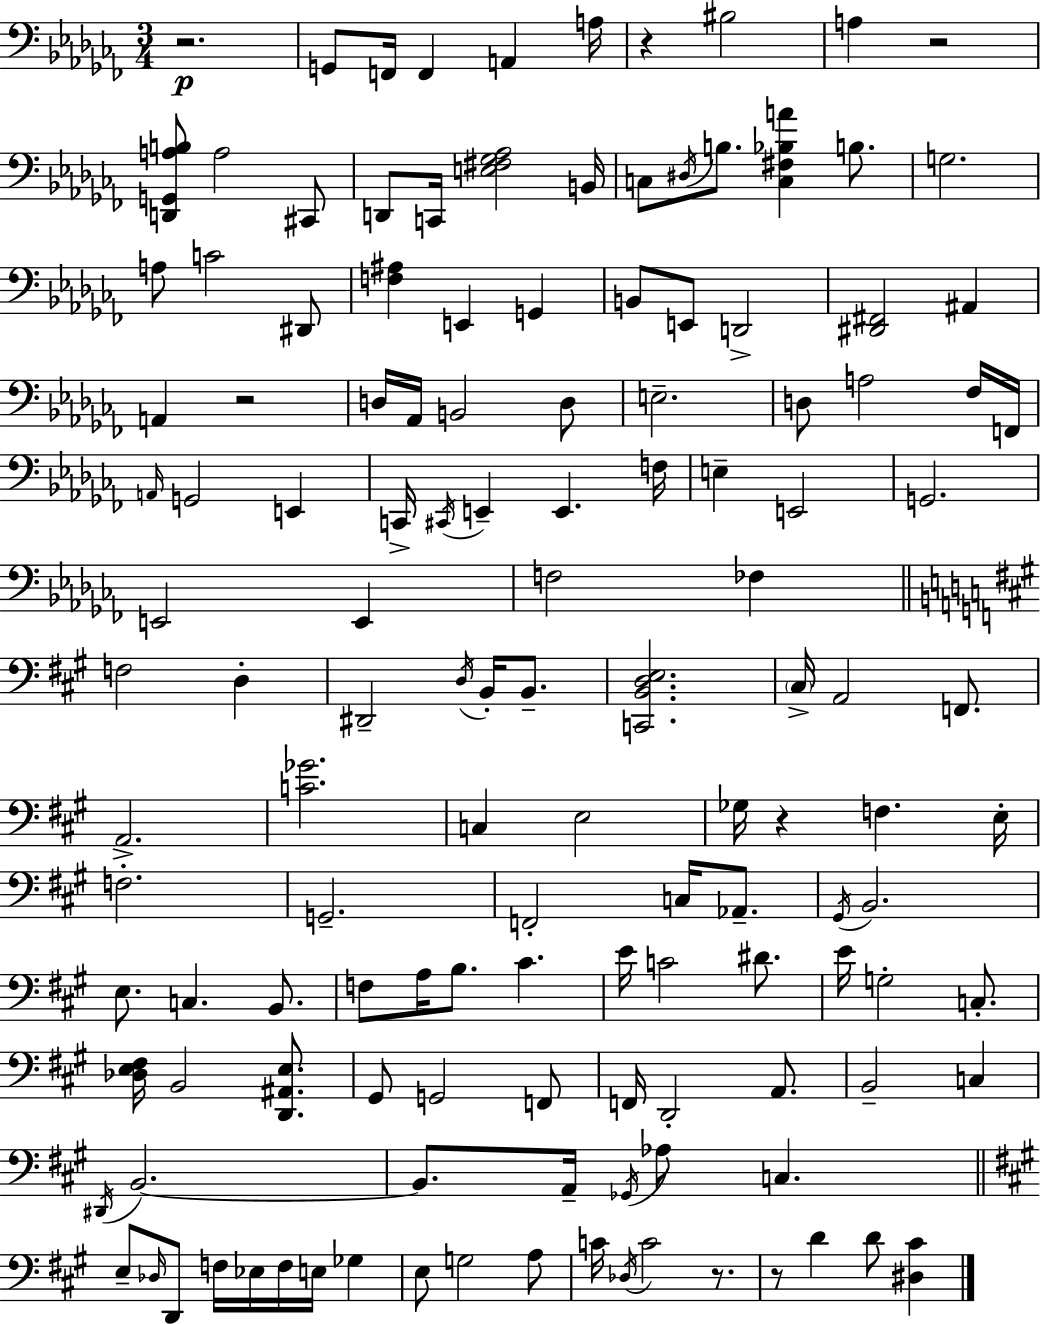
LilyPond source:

{
  \clef bass
  \numericTimeSignature
  \time 3/4
  \key aes \minor
  r2.\p | g,8 f,16 f,4 a,4 a16 | r4 bis2 | a4 r2 | \break <d, g, a b>8 a2 cis,8 | d,8 c,16 <e fis ges aes>2 b,16 | c8 \acciaccatura { dis16 } b8. <c fis bes a'>4 b8. | g2. | \break a8 c'2 dis,8 | <f ais>4 e,4 g,4 | b,8 e,8 d,2-> | <dis, fis,>2 ais,4 | \break a,4 r2 | d16 aes,16 b,2 d8 | e2.-- | d8 a2 fes16 f,16 | \break \grace { a,16 } g,2 e,4 | c,16-> \acciaccatura { cis,16 } e,4-- e,4. f16 | e4-- e,2 | g,2. | \break e,2 e,4 | f2 fes4 | \bar "||" \break \key a \major f2 d4-. | dis,2-- \acciaccatura { d16 } b,16-. b,8.-- | <c, b, d e>2. | \parenthesize cis16-> a,2 f,8. | \break a,2.-> | <c' ges'>2. | c4 e2 | ges16 r4 f4. e16-. | \break f2.-. | g,2.-- | f,2-. c16 aes,8.-- | \acciaccatura { gis,16 } b,2. | \break e8. c4. b,8. | f8 a16 b8. cis'4. | e'16 c'2 dis'8. | e'16 g2-. c8.-. | \break <des e fis>16 b,2 <d, ais, e>8. | gis,8 g,2 f,8 | f,16 d,2-. a,8. | b,2-- c4 | \break \acciaccatura { dis,16 } b,2.~ | b,8. a,16-- \acciaccatura { ges,16 } aes8 c4. | \bar "||" \break \key a \major e8-- \grace { des16 } d,8 f16 ees16 f16 e16 ges4 | e8 g2 a8 | c'16 \acciaccatura { des16 } c'2 r8. | r8 d'4 d'8 <dis cis'>4 | \break \bar "|."
}